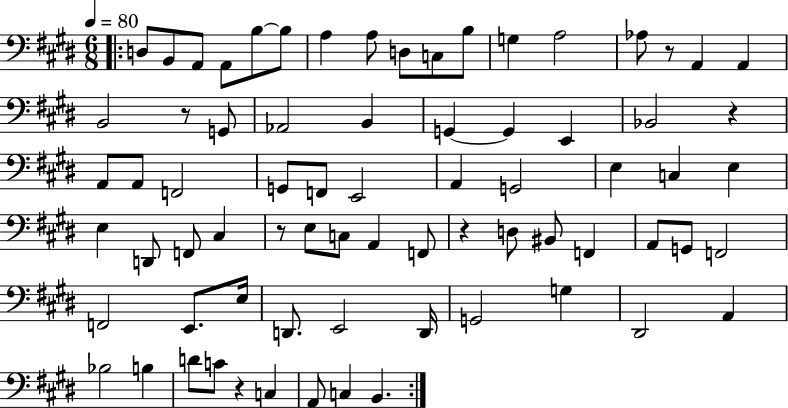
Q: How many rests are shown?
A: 6